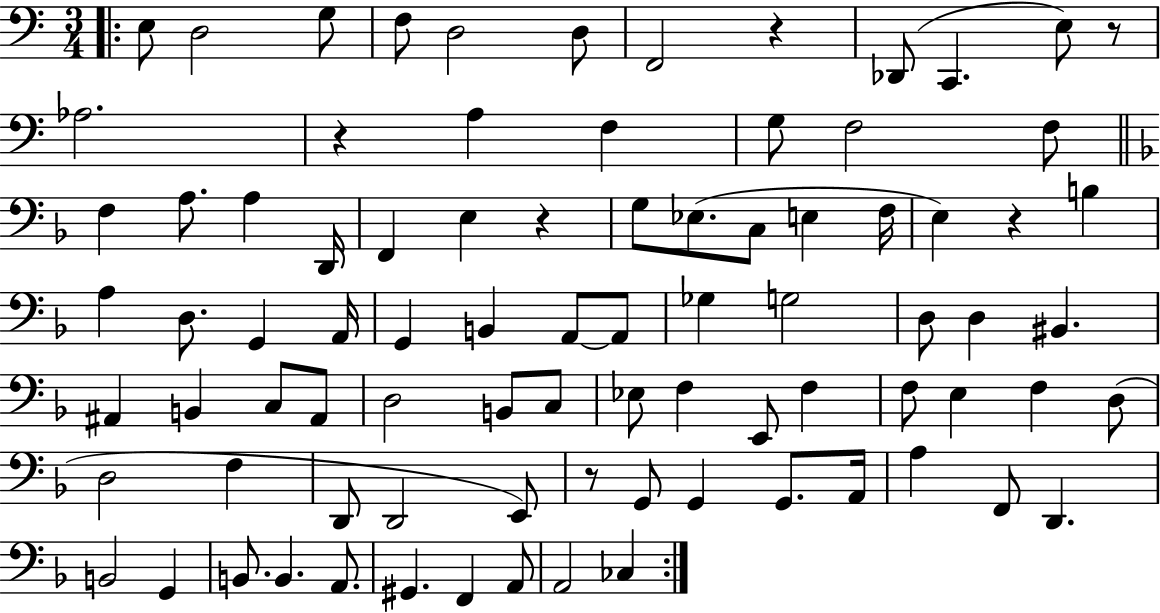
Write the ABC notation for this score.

X:1
T:
M:3/4
L:1/8
K:C clef=bass
|: E, D,4 G, | F, D,4 D, | F,,4 z2 | (_D,, C,,3 E,) z |
_A,6 | z2 A,2 F,2 | G, F,4 F, ||
K:F clef=bass
F,2 A,3/2 A,2 D,,/2 | F,,2 E,2 z2 | G, (_E,3/2 C, =E,2 F,/2 | E,2) z2 =B,2 |
A,2 D,3/2 G,,2 A,,/2 | G,,2 =B,,2 A,,- A,, | _G,2 =G,4 | D, D,2 ^B,,3 |
^A,,2 =B,,2 C, ^A,, | D,4 =B,, C, | _E, F,2 =E,, F,2 | F, E,2 F,2 (D, |
D,4 F,2 | D,, D,,4 E,,) | z G,, G,,2 G,,3/2 A,,/2 | A,2 F,, D,,3 |
=B,,4 G,,2 | =B,,3/2 =B,,3 A,,3/2 | ^G,,3 F,,2 A,, | A,,4 _C,2 :|